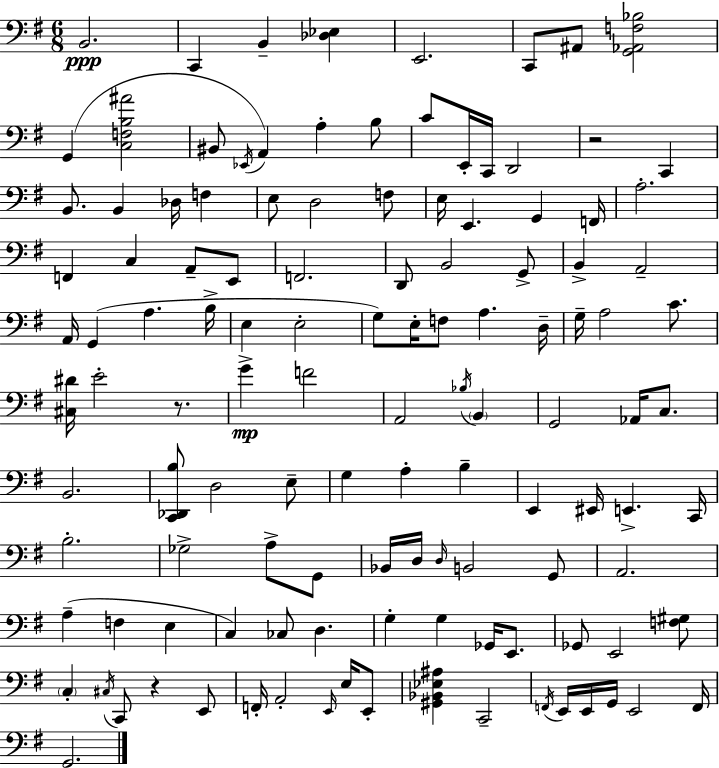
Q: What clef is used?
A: bass